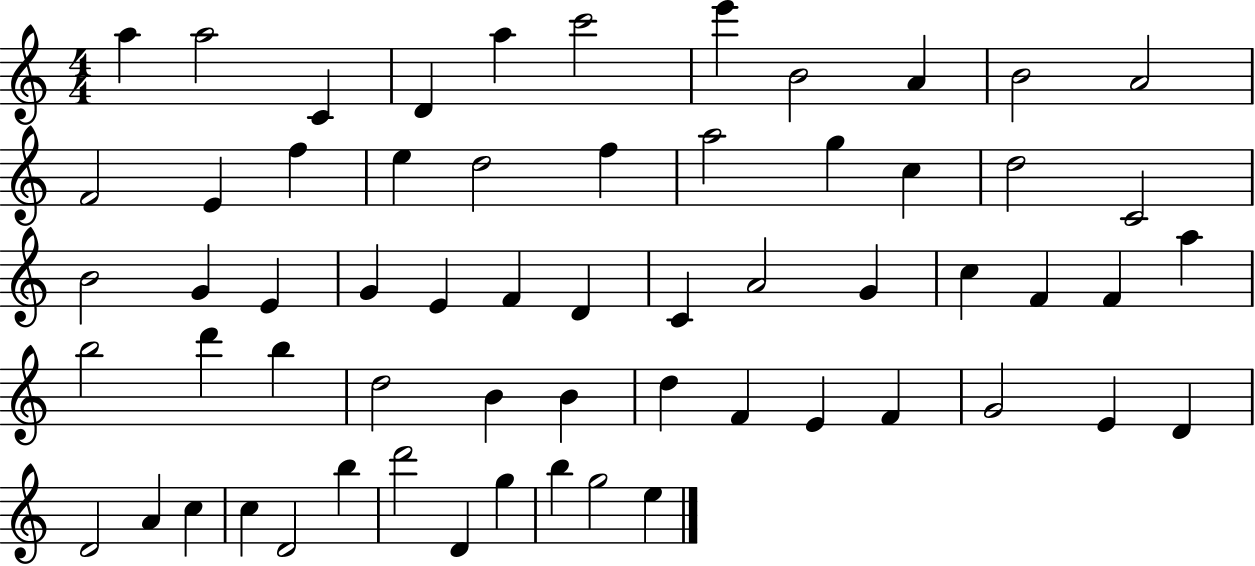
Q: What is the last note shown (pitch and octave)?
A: E5